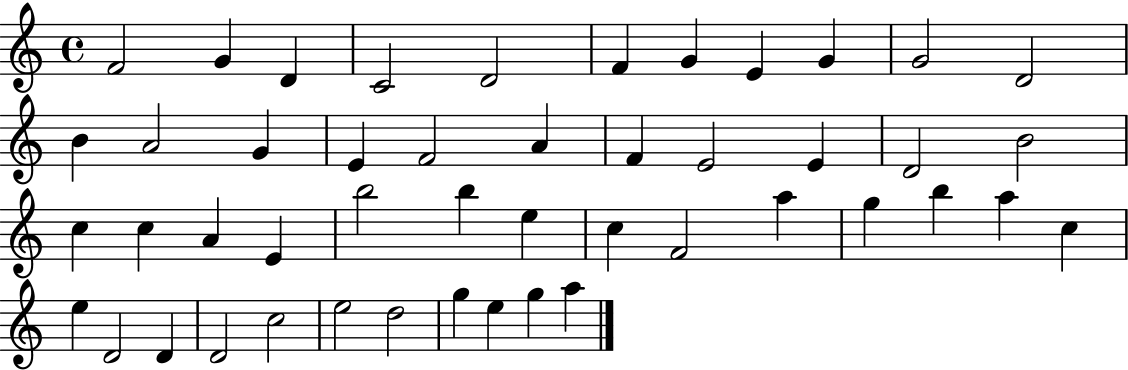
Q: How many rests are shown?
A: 0